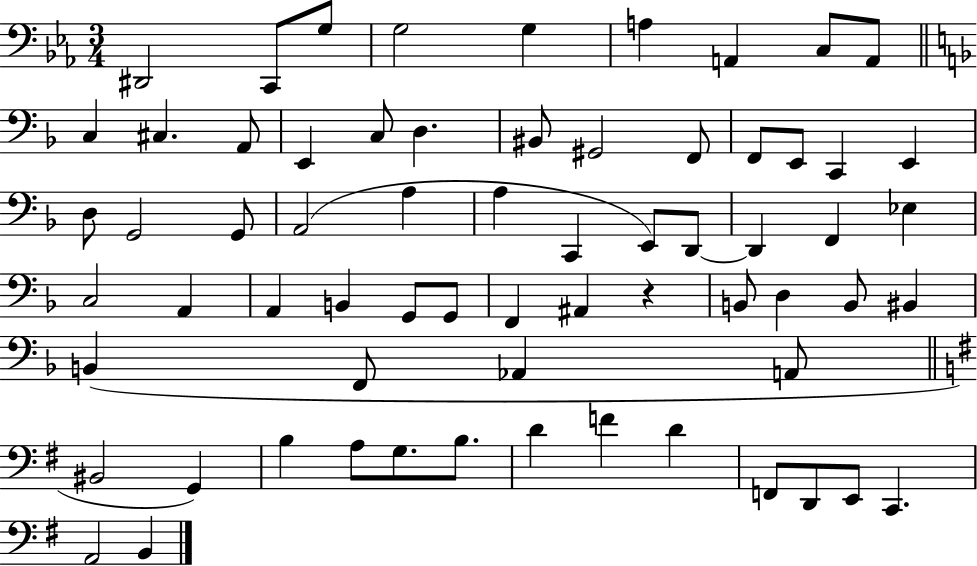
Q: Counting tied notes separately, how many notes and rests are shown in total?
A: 66